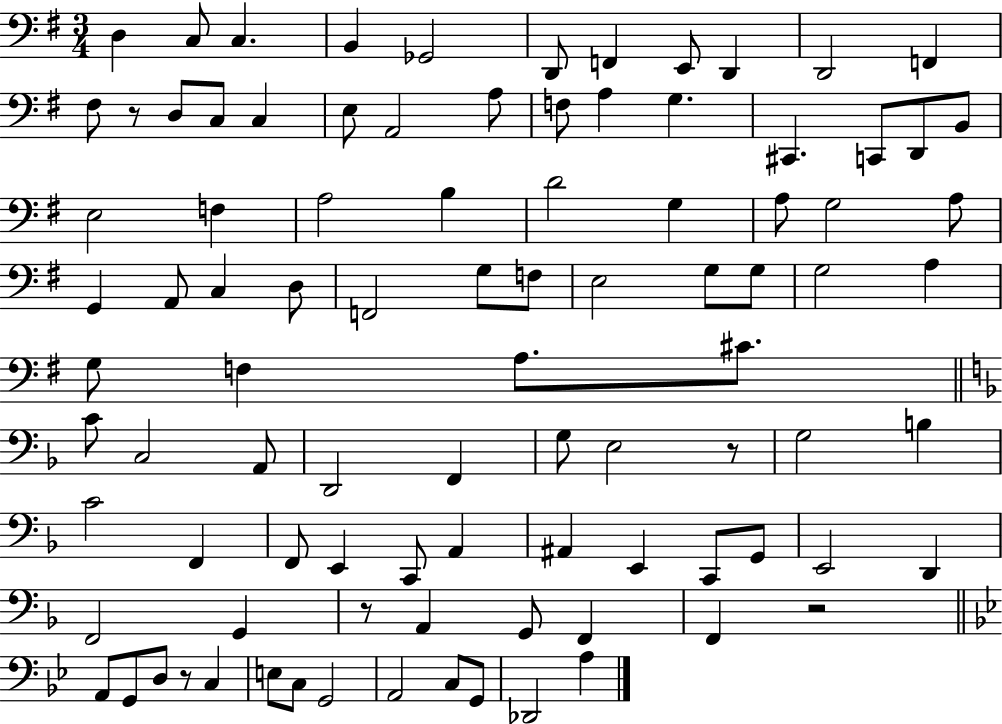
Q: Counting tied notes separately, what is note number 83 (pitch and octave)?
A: C3